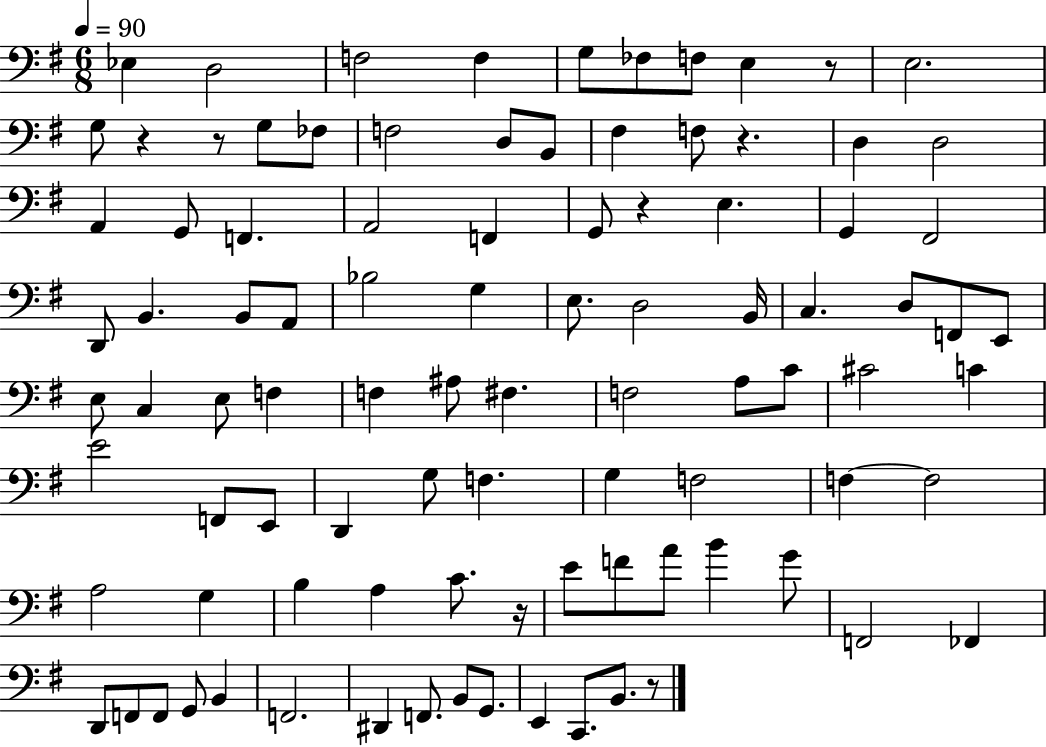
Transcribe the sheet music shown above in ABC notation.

X:1
T:
M:6/8
L:1/8
Q:1/4=90
K:G clef=bass
_E,2 D,4 | =F,4 =F,2 | G, _F, =F, E,2 z | E,6 |
G, z2 z G, _F, | =F,4 D, B,, | F,2 =F, z3 | D,2 D,4 |
A,,2 G,, =F,,3 | A,,4 =F,,2 | G,, z2 E,3 | G,,2 F,,4 |
D,, B,,3 B,, A,, | _B,4 G,2 | E,3/2 D,4 B,,/2 | C,3 D, =F,, E,, |
E, C,2 E, =F,2 | =F,2 ^A, ^F,3 | =F,4 A, C | ^C4 =C2 |
E4 =F,, E,, | D,,2 G, =F,3 | G,2 =F,4 | =F,2- =F,4 |
A,4 G,2 | B,2 A,2 C3/2 z/2 | E =F A B2 G | =F,,4 _F,,2 |
D,, =F,, =F,, G,, B,,2 | =F,,6 | ^D,,2 =F,,3/2 B,, G,,3/2 | E,,2 C,,3/2 B,,3/2 z |]